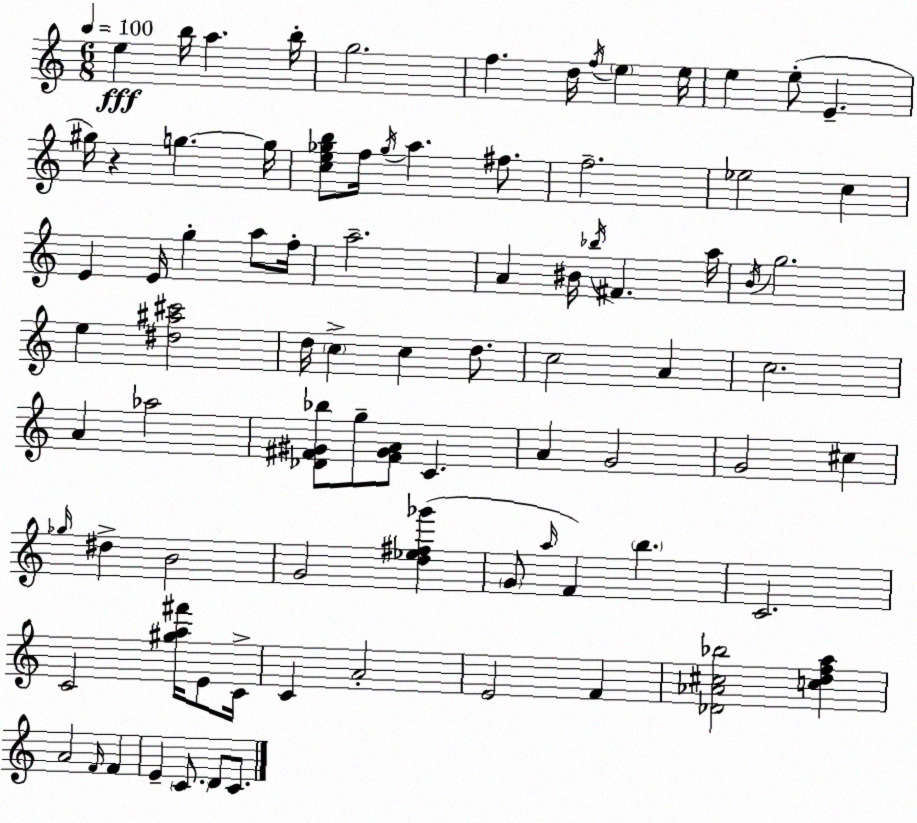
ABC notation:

X:1
T:
M:6/8
L:1/8
Q:1/4=100
K:C
!fff!e2 b/2 a3 .b/2 | g6 | f3 d/2 {/f/2} e2 e/2 | e2 (.e !tenuto!E3 |
^g/2) z2 =g3- =g/2 | [ce_gb] f/2 {/_g/2} a3 ^f3/2 | !tenuto!f6 | _e4 c2 |
E2 E/2 .g2 a .f/2 | !tenuto!a6 | A2 ^B/2 {/_b/2} ^F3 a/2 | {/B/2} g6 |
e2 [^d^a^c']4 | d/2 !accent!c2 c2 d3/2 | c4 A2 | c6 |
A2 _a4 | [_D^F^G_b] !tenuto!=g [^F^GA] C3 | A2 G4 | G4 ^c2 |
{_g/2} !accent!^d2 B4 | G4 ([d_e^f_g']2 | G {a/2} F2) b3 | C6 |
C4 [^ga^f']/2 E !accent!C/2 | C2 .A4 | E4 F2 | [_D_A^c_b]4 [=c=df=a]2 |
A4 {F/2} F2 | !tenuto!E2 C3/2 D C3/2 |]